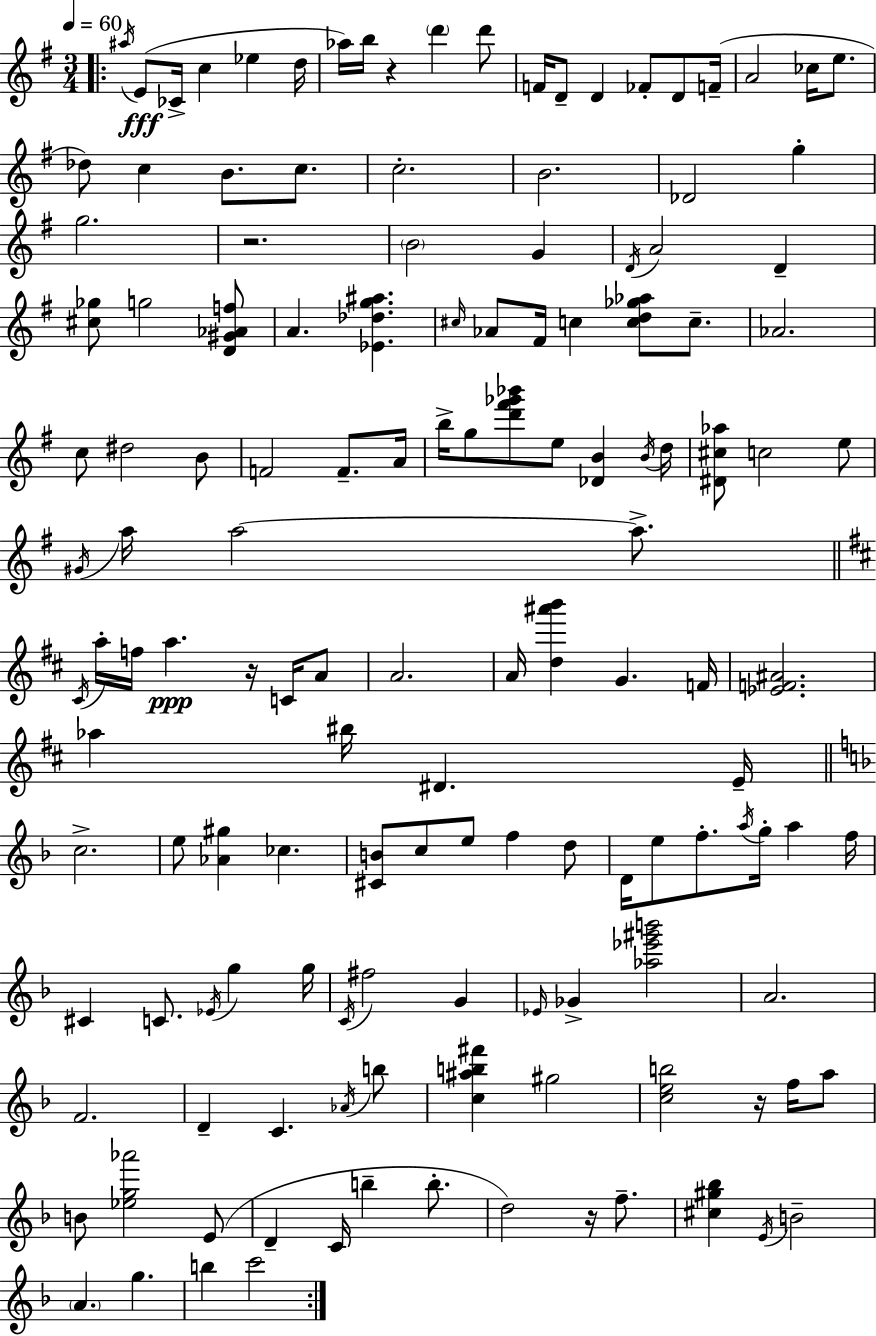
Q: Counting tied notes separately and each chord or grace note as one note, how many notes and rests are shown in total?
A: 140